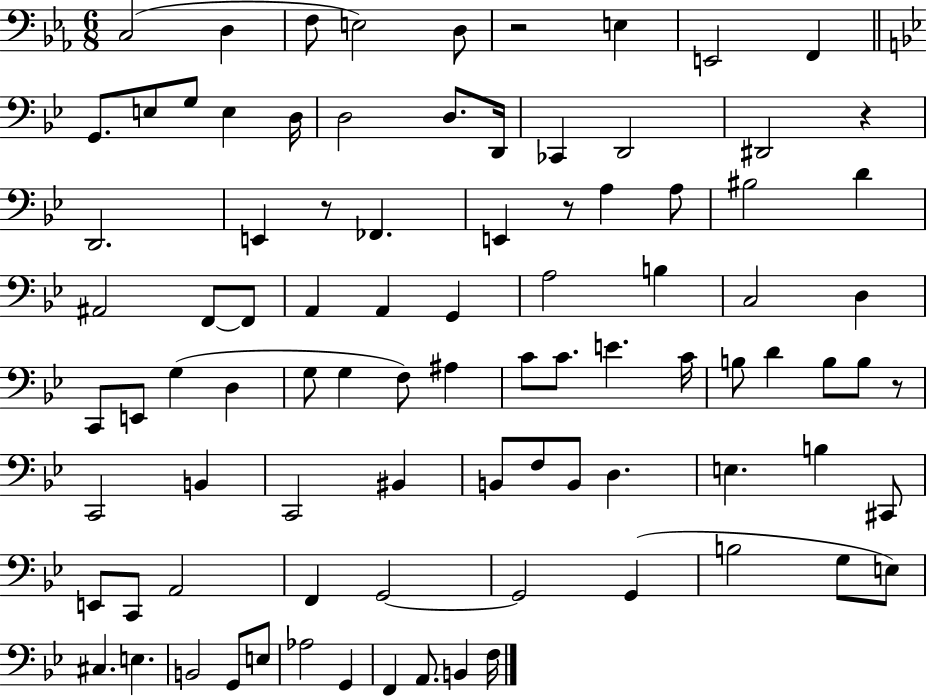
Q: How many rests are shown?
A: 5